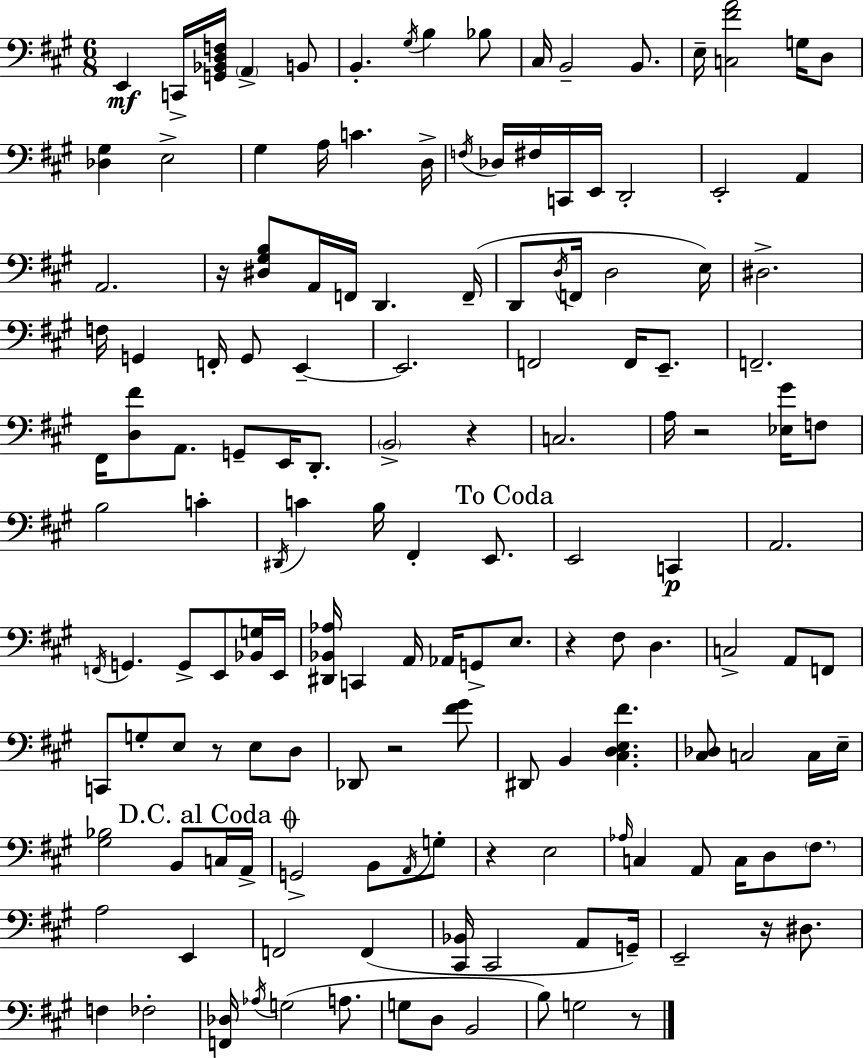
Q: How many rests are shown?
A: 9